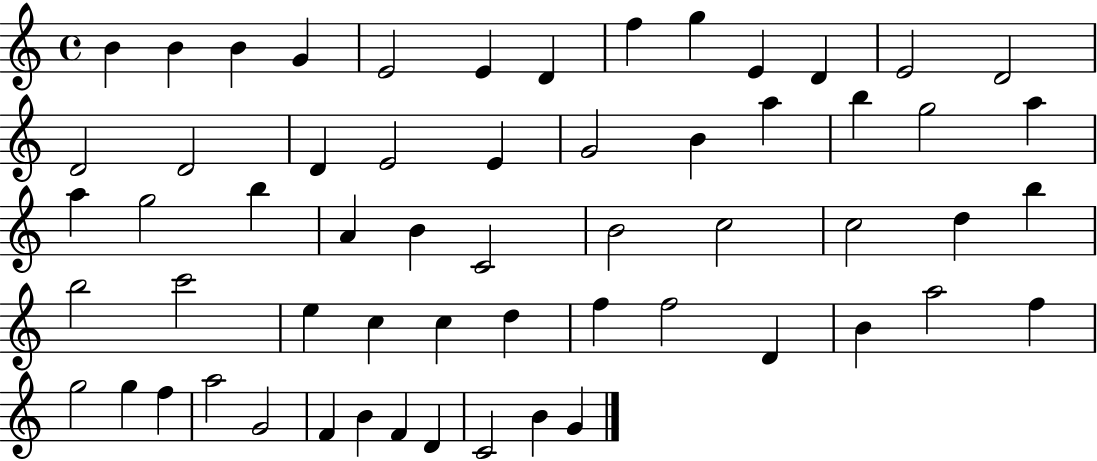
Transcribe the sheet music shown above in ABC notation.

X:1
T:
M:C
L:1/8
K:C
B2 B2 B2 G2 | E4 E2 D2 | f2 g2 E2 D2 | E4 D4 |
D4 D4 | D2 E4 E2 | G4 B2 a2 | b2 g4 a2 |
a2 g4 b2 | A2 B2 C4 | B4 c4 | c4 d2 b2 |
b4 c'4 | e2 c2 c2 d2 | f2 f4 D2 | B2 a4 f2 |
g4 g2 f2 | a4 G4 | F2 B2 F2 D2 | C4 B2 G2 |]